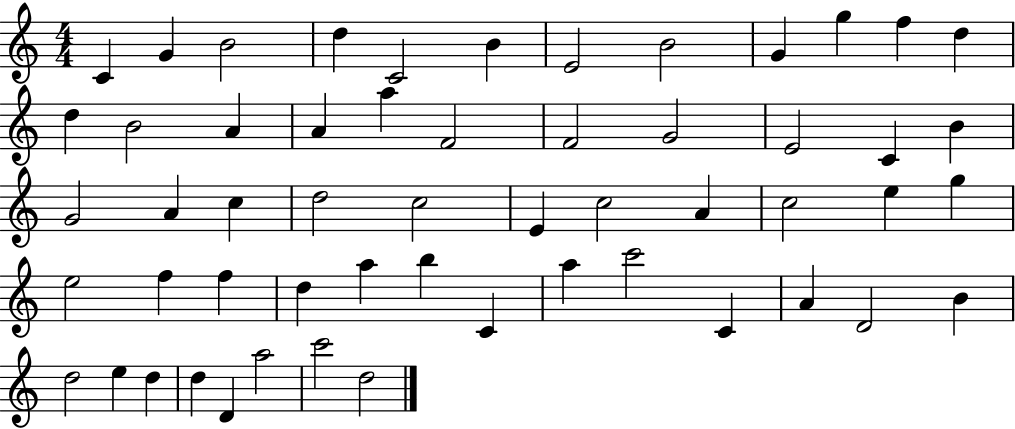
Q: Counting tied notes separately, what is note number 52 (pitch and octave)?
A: D4